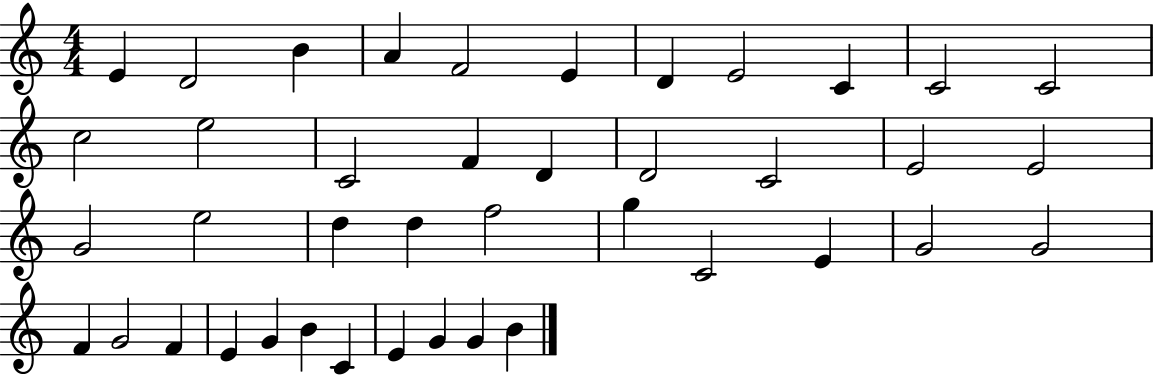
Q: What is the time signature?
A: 4/4